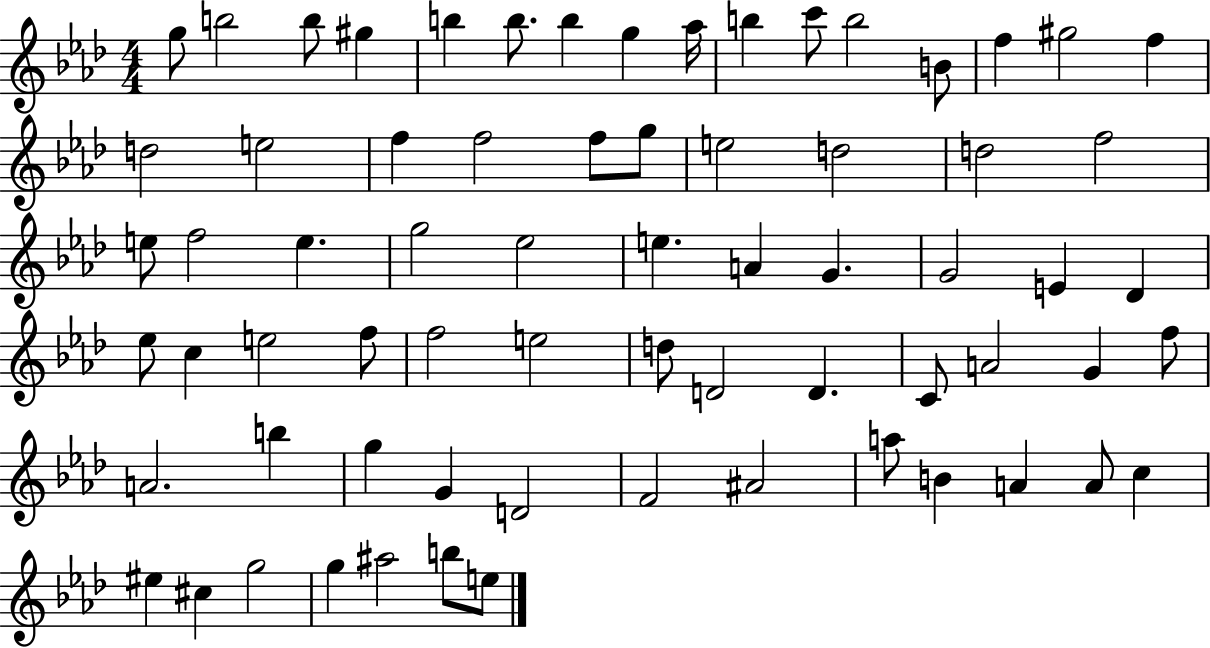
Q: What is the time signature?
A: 4/4